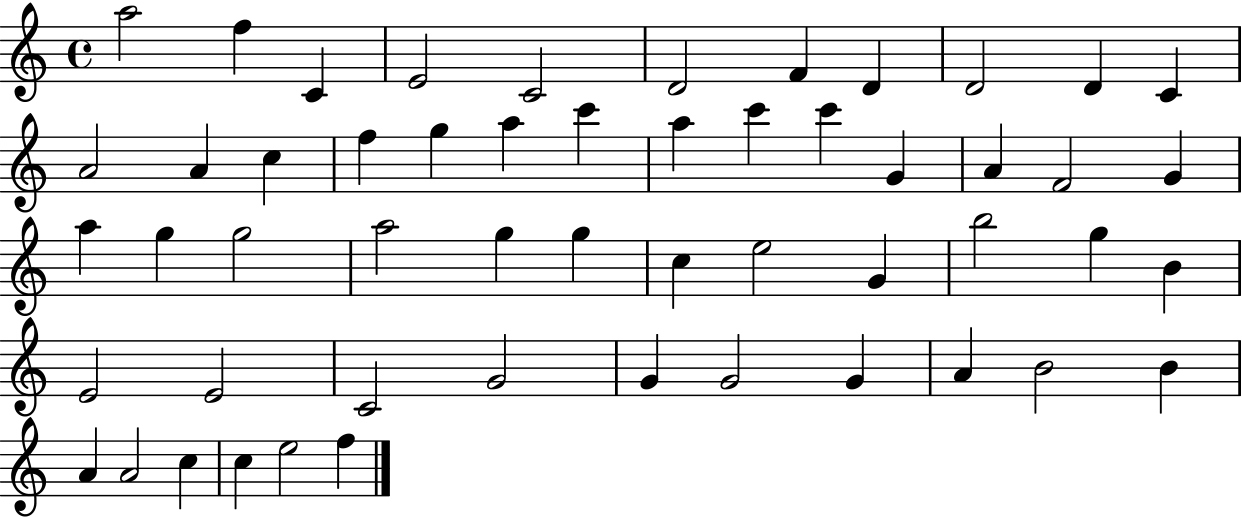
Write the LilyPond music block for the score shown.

{
  \clef treble
  \time 4/4
  \defaultTimeSignature
  \key c \major
  a''2 f''4 c'4 | e'2 c'2 | d'2 f'4 d'4 | d'2 d'4 c'4 | \break a'2 a'4 c''4 | f''4 g''4 a''4 c'''4 | a''4 c'''4 c'''4 g'4 | a'4 f'2 g'4 | \break a''4 g''4 g''2 | a''2 g''4 g''4 | c''4 e''2 g'4 | b''2 g''4 b'4 | \break e'2 e'2 | c'2 g'2 | g'4 g'2 g'4 | a'4 b'2 b'4 | \break a'4 a'2 c''4 | c''4 e''2 f''4 | \bar "|."
}